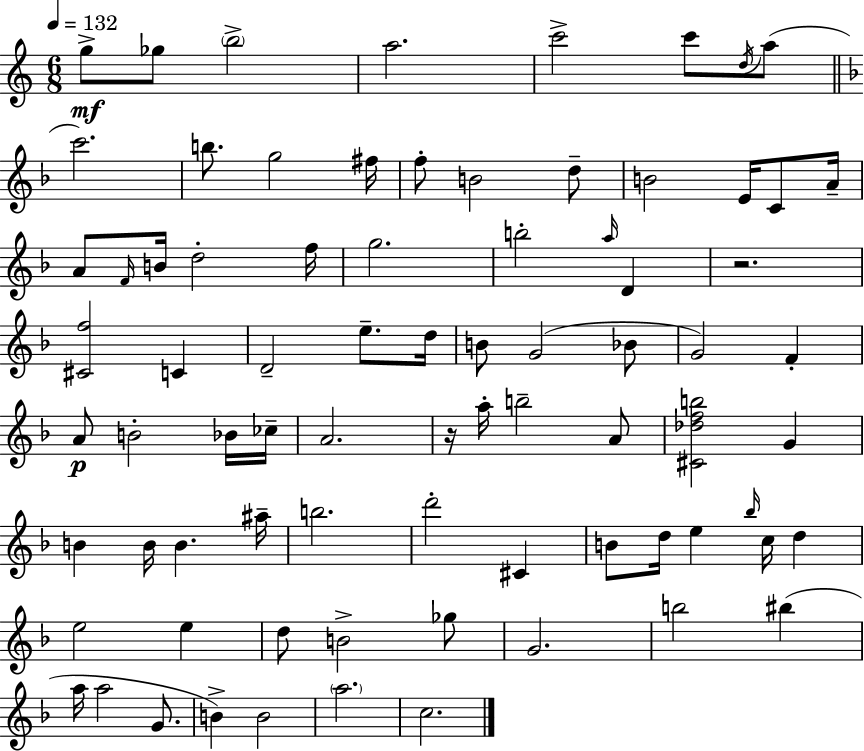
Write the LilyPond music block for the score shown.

{
  \clef treble
  \numericTimeSignature
  \time 6/8
  \key c \major
  \tempo 4 = 132
  g''8->\mf ges''8 \parenthesize b''2-> | a''2. | c'''2-> c'''8 \acciaccatura { d''16 }( a''8 | \bar "||" \break \key d \minor c'''2.) | b''8. g''2 fis''16 | f''8-. b'2 d''8-- | b'2 e'16 c'8 a'16-- | \break a'8 \grace { f'16 } b'16 d''2-. f''16 | g''2. | b''2-. \grace { a''16 } d'4 | r2. | \break <cis' f''>2 c'4 | d'2-- e''8.-- d''16 | b'8 g'2( bes'8 | g'2) f'4-. | \break a'8\p b'2-. bes'16 ces''16-- | a'2. | r16 a''16-. b''2-- a'8 | <cis' des'' f'' b''>2 g'4 | \break b'4 b'16 b'4. ais''16-- | b''2. | d'''2-. cis'4 | b'8 d''16 e''4 \grace { bes''16 } c''16 d''4 | \break e''2 e''4 | d''8 b'2-> ges''8 | g'2. | b''2 bis''4( | \break a''16 a''2 g'8. | b'4->) b'2 | \parenthesize a''2. | c''2. | \break \bar "|."
}